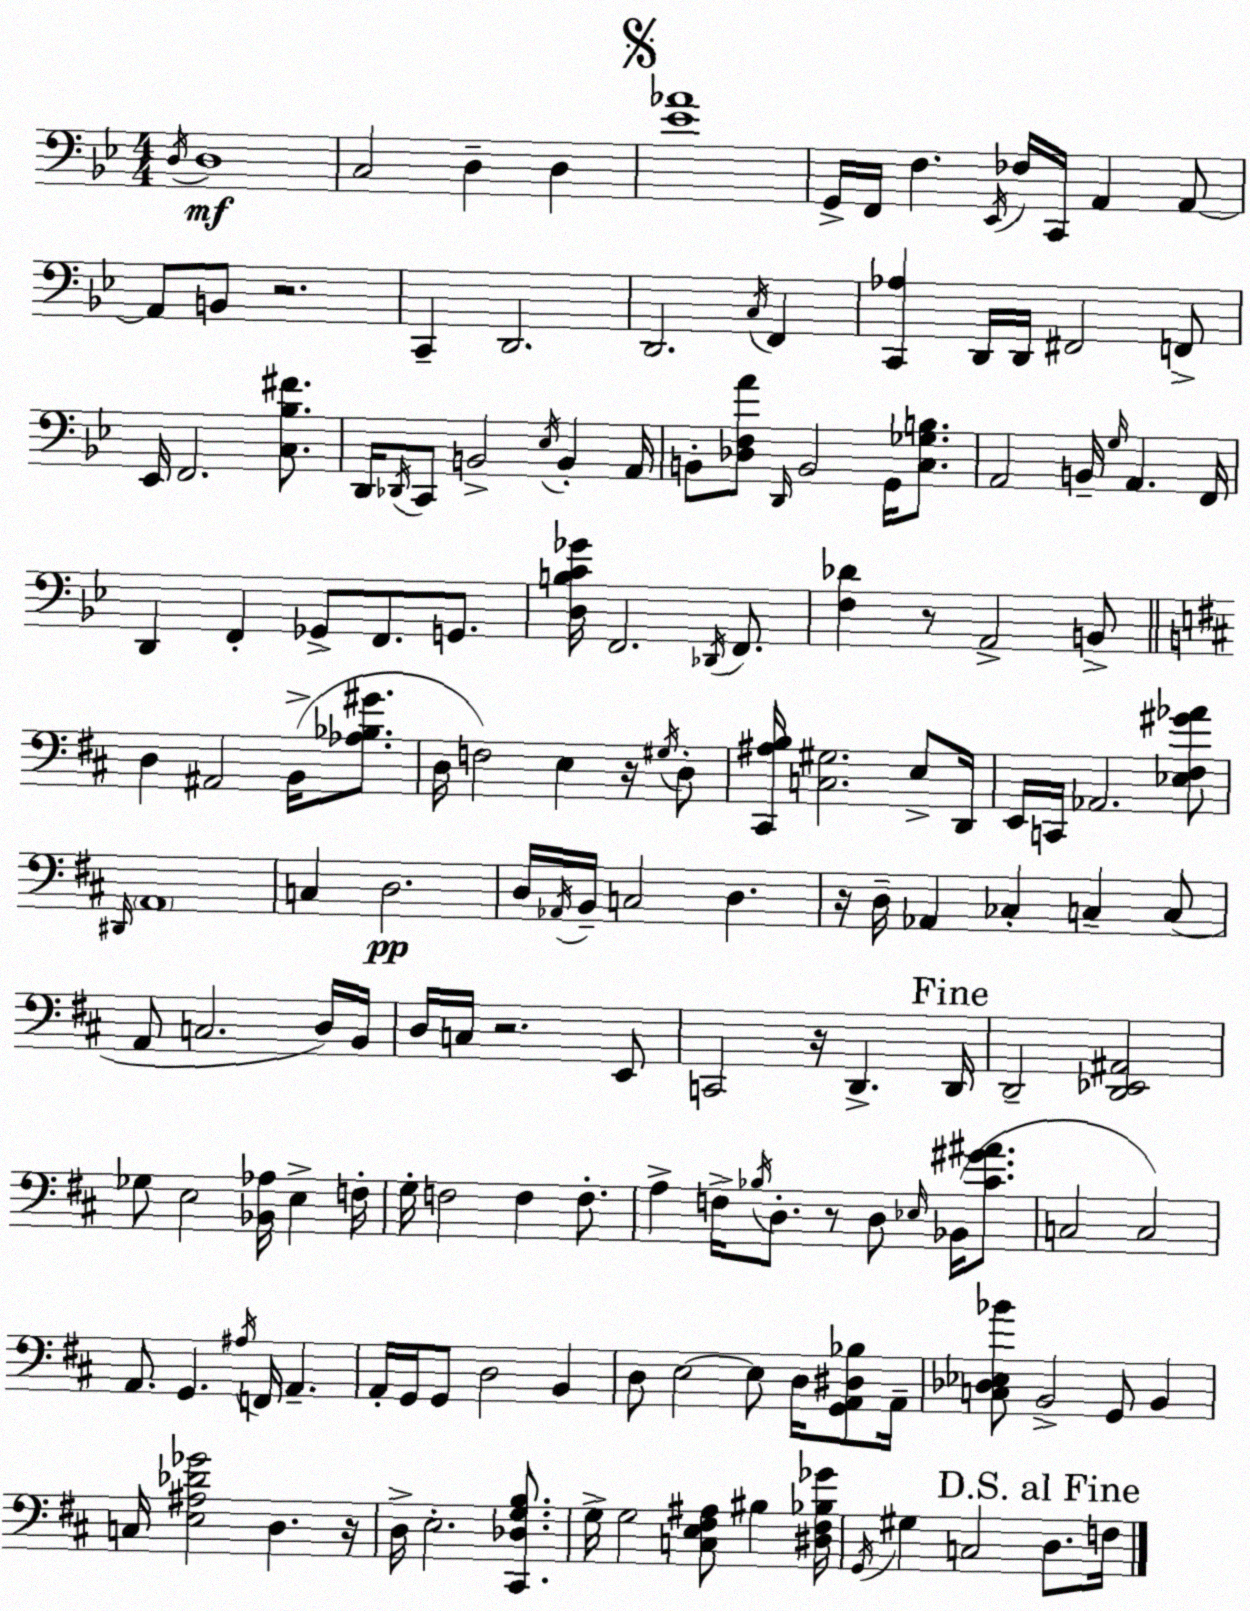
X:1
T:
M:4/4
L:1/8
K:Gm clef=bass
{/D,/2} !mf!D,8 | C,4 !tenuto!D,2 D,2 !segno!| [E_A]8 | !accent!G,,/2 F,,/2 F,3 {/E,,/2} _F,/2 C,,/2 A,,2 A,,- |
A,, =B,, z6 | !tenuto!C,,2 D,,6 | D,,6 {/C,/2} F,,2 | [C,,_A,]2 D,,/2 D,,/2 ^F,,4 !accent!=F,, |
E,,/2 F,,6 [C,B,^F]3/2 | D,,/2 {/_D,,/2} C,, !accent!=B,,4 {/E,/2} .=B,,2 A,,/2 | .=B,, [_D,F,A] {=D,,/2} =B,,4 G,,/2 [C,_G,=B,]3/2 | A,,4 !tenuto!=B,,/2 {G,/2} A,,3 F,,/2 |
D,,2 .F,,2 !accent!_G,, F,,3/2 =G,,3/2 | [D,=B,C_G]/2 F,,6 {/_D,,/2} F,,3/2 | [F,_D]2 z !accent!A,,4 !accent!=B,, ||
K:D clef=bass
D,2 ^A,,4 (!accent!B,,/2 [_A,_B,^G]3/2 | D,/2 =F,4) E,2 z/2 {/^G,/2} .D, | [C,,^A,B,]/2 [=C,^G,]6 !accent!E, D,,/2 | E,,/2 =C,,/2 _A,,6 [_E,F,^G_A] |
{^D,,/2} A,,8 | =C,2 !pp!D,6 | D,/2 {/_A,,/2} !tenuto!B,,/2 =C,4 D,3 | z/2 !tenuto!D,/2 _A,,2 ._C,2 !tenuto!=C,2 (=C, |
A,, =C,6 D,/2) B,,/2 | D,/2 =C,/2 z6 E,, | =C,,4 z/2 !accent!D,,3 D,,/2 "^Fine"| !tenuto!D,,4 [D,,_E,,^A,,]4 |
_G, E,4 [_B,,_A,]/2 !accent!E,2 .=F,/2 | .G,/2 =F,4 =F,2 .=F,3/2 | !accent!A,2 !accent!=F,/2 {/_B,/2} .D,3/2 z D, {_E,/2} (_B,,/2 [C^G^A]3/2 | =C,4 =C,4) |
A,,3/2 G,,3 {/^A,/2} =F,,/2 !tenuto!=A,,3 | .A,,/2 G,,/2 G,, D,4 B,,2 | D, E,4- E, D,/2 [G,,A,,^D,_B,] !tenuto!A,,/2 | [=C,_D,_E,_B] !accent!=B,,4 G,, =B,,2 |
=C,/2 [E,^A,_D_G]4 =D,3 z/2 | !accent!D,/2 .E,6 [C,,_D,G,B,]3/2 | !accent!G,/2 G,4 [=C,E,F,^A,] ^B,2 [^D,F,_B,_G]/2 | {/G,,/2} ^G,2 =C,4 D,3/2 =F,/2 "^D.S. al Fine"|]